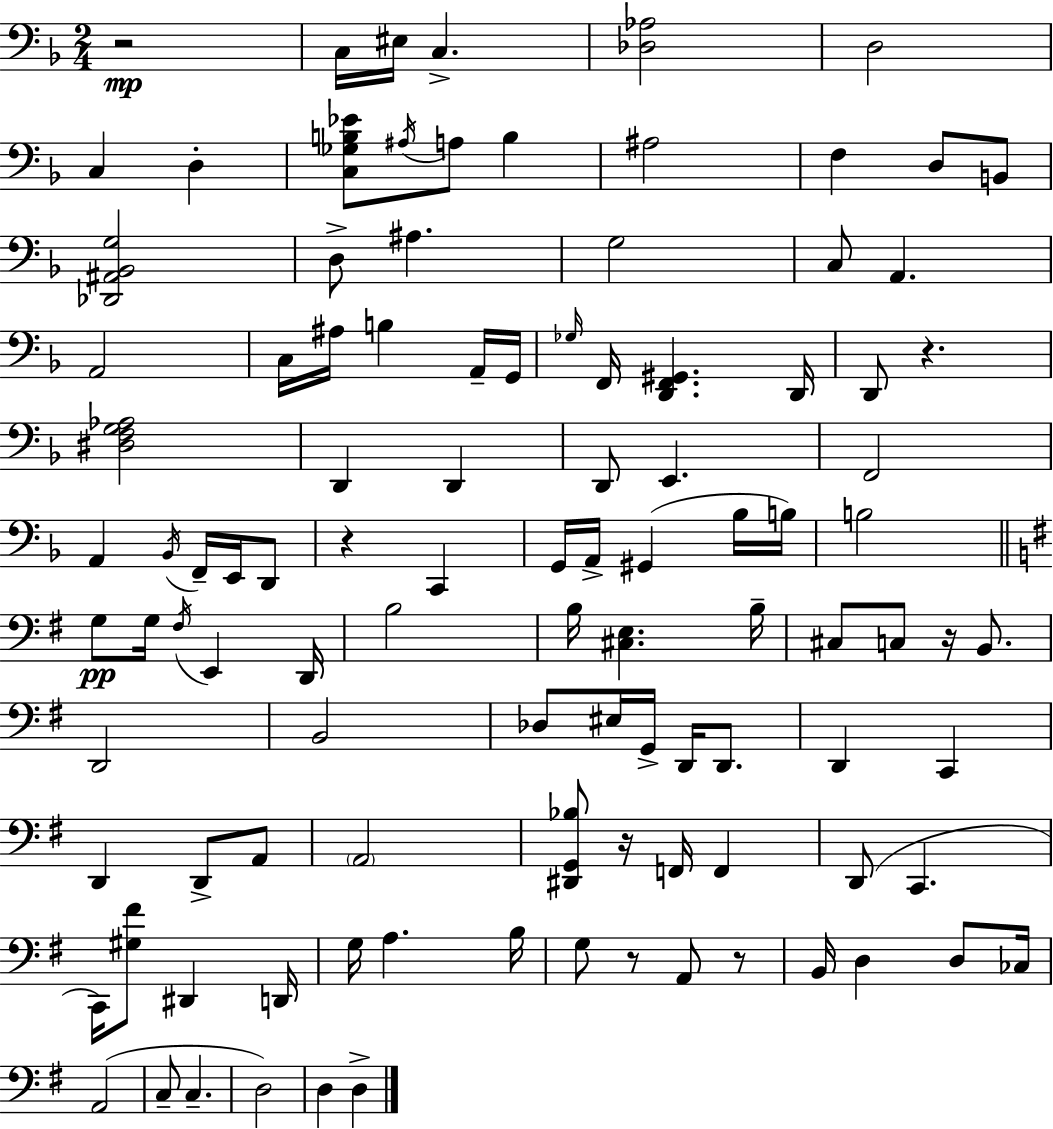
{
  \clef bass
  \numericTimeSignature
  \time 2/4
  \key f \major
  r2\mp | c16 eis16 c4.-> | <des aes>2 | d2 | \break c4 d4-. | <c ges b ees'>8 \acciaccatura { ais16 } a8 b4 | ais2 | f4 d8 b,8 | \break <des, ais, bes, g>2 | d8-> ais4. | g2 | c8 a,4. | \break a,2 | c16 ais16 b4 a,16-- g,16 | \grace { ges16 } f,16 <d, f, gis,>4. d,16 | d,8 r4. | \break <dis f g aes>2 | d,4 d,4 | d,8 e,4. | f,2 | \break a,4 \acciaccatura { bes,16 } f,16-- e,16 d,8 | r4 c,4 | g,16 a,16-> gis,4( bes16 b16) | b2 | \break \bar "||" \break \key e \minor g8\pp g16 \acciaccatura { fis16 } e,4 d,16 | b2 | b16 <cis e>4. b16-- | cis8 c8 r16 b,8. | \break d,2 | b,2 | des8 eis16 g,16-> d,16 d,8. | d,4 c,4 | \break d,4 d,8-> a,8 | \parenthesize a,2 | <dis, g, bes>8 r16 f,16 f,4 | d,8( c,4. | \break c,16) <gis fis'>8 dis,4 d,16 | g16 a4. b16 | g8 r8 a,8 r8 | b,16 d4 d8 ces16 | \break a,2( | c8-- c4.-- | d2) | d4 d4-> | \break \bar "|."
}